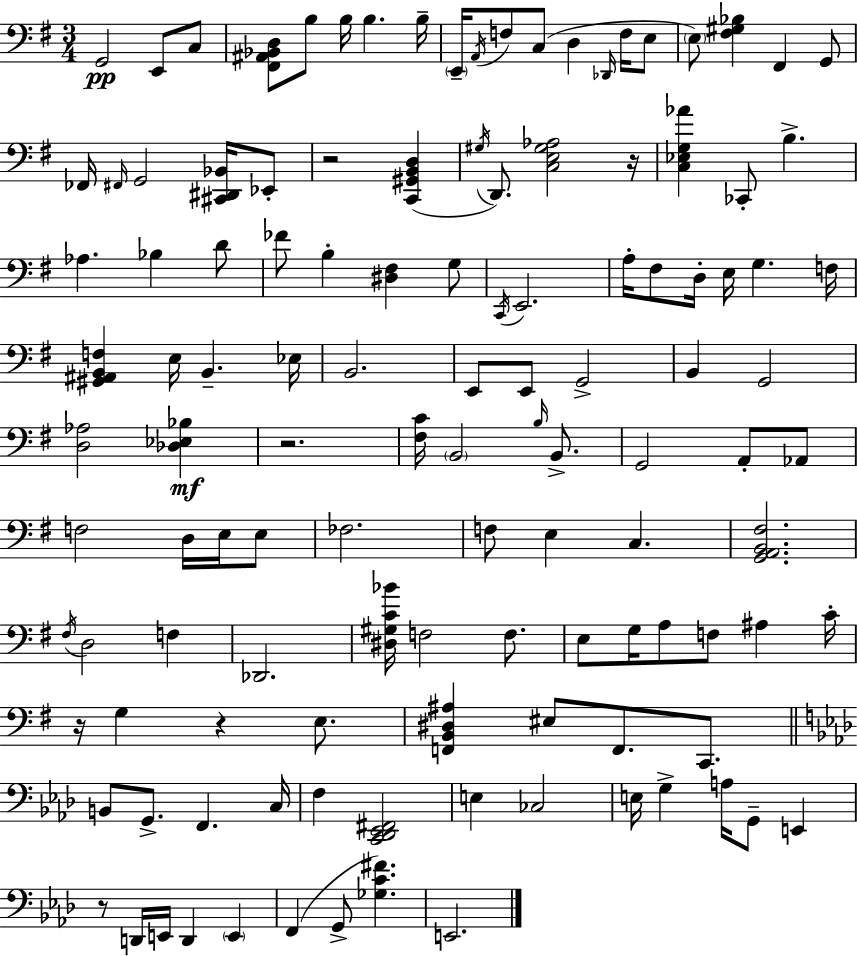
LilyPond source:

{
  \clef bass
  \numericTimeSignature
  \time 3/4
  \key e \minor
  g,2\pp e,8 c8 | <fis, ais, bes, d>8 b8 b16 b4. b16-- | \parenthesize e,16-- \acciaccatura { a,16 } f8 c8( d4 \grace { des,16 } f16 e8 | \parenthesize e8) <fis gis bes>4 fis,4 g,8 | \break fes,16 \grace { fis,16 } g,2 <cis, dis, bes,>16 ees,8-. | r2 <c, gis, b, d>4( | \acciaccatura { gis16 } d,8.) <c e gis aes>2 r16 | <c ees g aes'>4 ces,8-. b4.-> | \break aes4. bes4 d'8 | fes'8 b4-. <dis fis>4 g8 | \acciaccatura { c,16 } e,2. | a16-. fis8 d16-. e16 g4. f16 | \break <gis, ais, b, f>4 e16 b,4.-- ees16 | b,2. | e,8 e,8 g,2-> | b,4 g,2 | \break <d aes>2 <des ees bes>4\mf | r2. | <fis c'>16 \parenthesize b,2 \grace { b16 } b,8.-> | g,2 a,8-. aes,8 | \break f2 d16 e16 e8 | fes2. | f8 e4 c4. | <g, a, b, fis>2. | \break \acciaccatura { fis16 } d2 f4 | des,2. | <dis gis c' bes'>16 f2 f8. | e8 g16 a8 f8 ais4 c'16-. | \break r16 g4 r4 e8. | <f, b, dis ais>4 eis8 f,8. c,8. | \bar "||" \break \key aes \major b,8 g,8.-> f,4. c16 | f4 <c, des, ees, fis,>2 | e4 ces2 | e16 g4-> a16 g,8-- e,4 | \break r8 d,16 e,16 d,4 \parenthesize e,4 | f,4( g,8-> <ges c' fis'>4.) | e,2. | \bar "|."
}